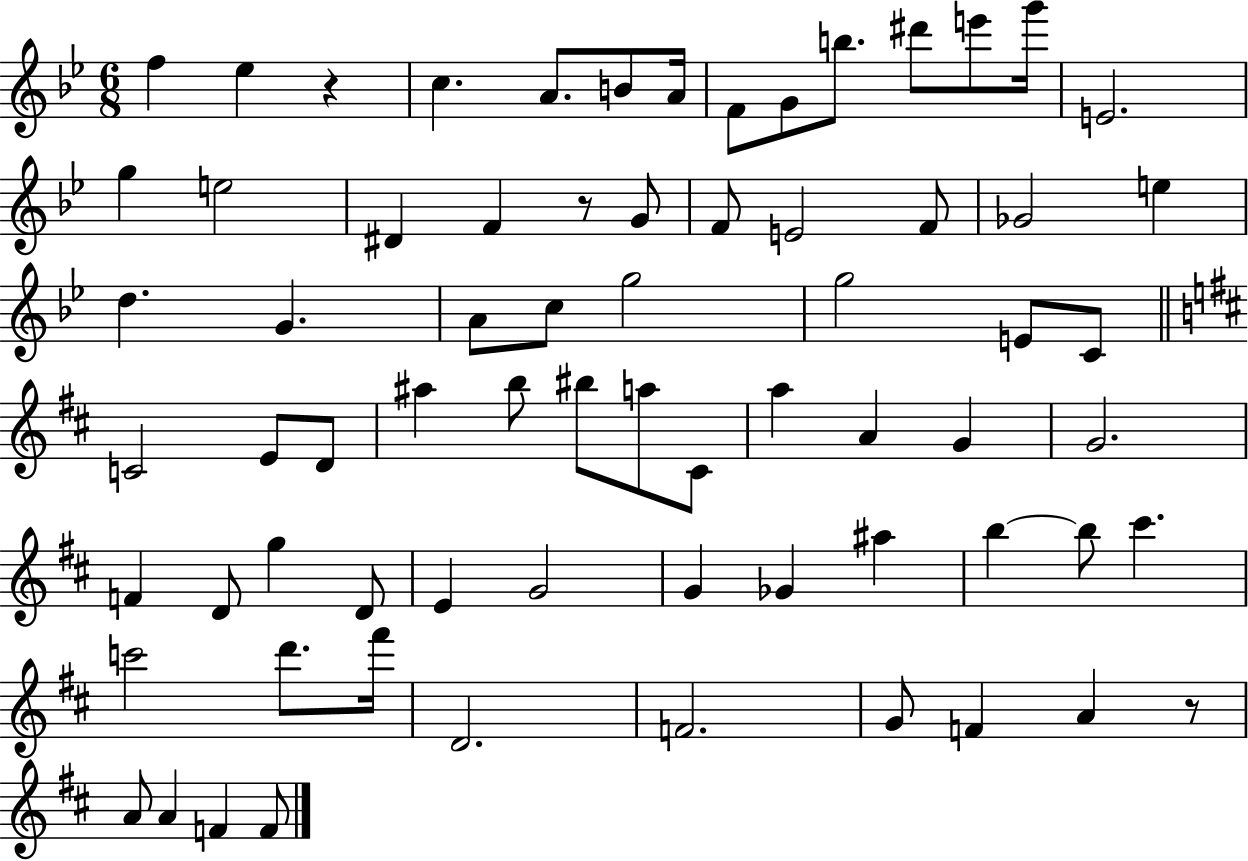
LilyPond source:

{
  \clef treble
  \numericTimeSignature
  \time 6/8
  \key bes \major
  f''4 ees''4 r4 | c''4. a'8. b'8 a'16 | f'8 g'8 b''8. dis'''8 e'''8 g'''16 | e'2. | \break g''4 e''2 | dis'4 f'4 r8 g'8 | f'8 e'2 f'8 | ges'2 e''4 | \break d''4. g'4. | a'8 c''8 g''2 | g''2 e'8 c'8 | \bar "||" \break \key d \major c'2 e'8 d'8 | ais''4 b''8 bis''8 a''8 cis'8 | a''4 a'4 g'4 | g'2. | \break f'4 d'8 g''4 d'8 | e'4 g'2 | g'4 ges'4 ais''4 | b''4~ b''8 cis'''4. | \break c'''2 d'''8. fis'''16 | d'2. | f'2. | g'8 f'4 a'4 r8 | \break a'8 a'4 f'4 f'8 | \bar "|."
}